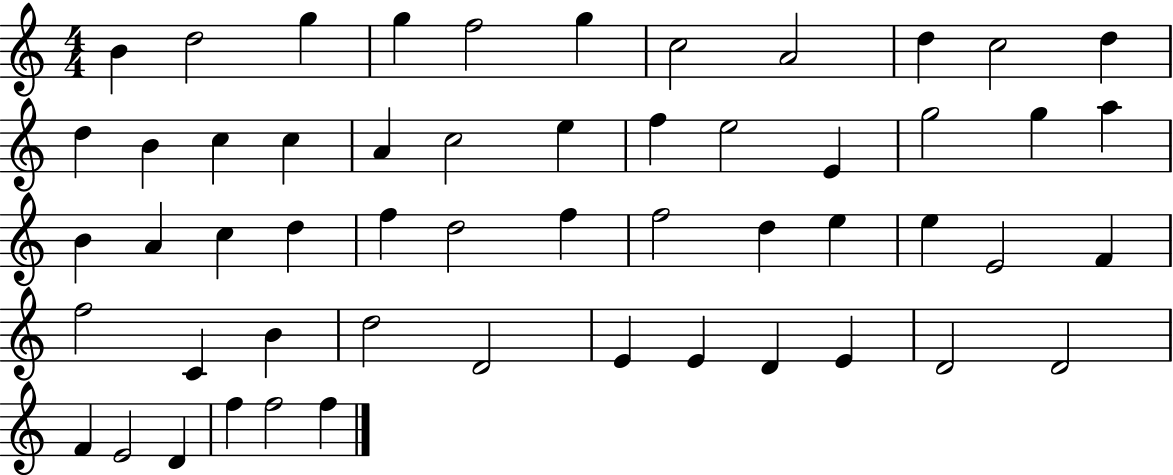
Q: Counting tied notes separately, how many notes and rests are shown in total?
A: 54